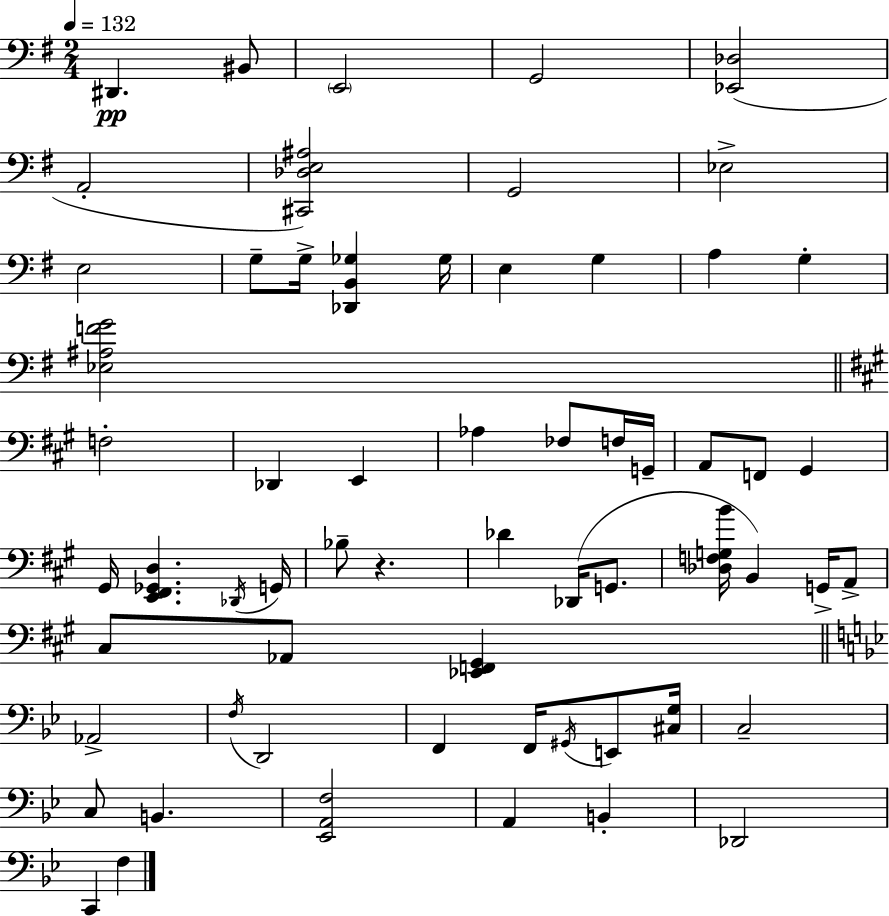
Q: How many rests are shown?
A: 1